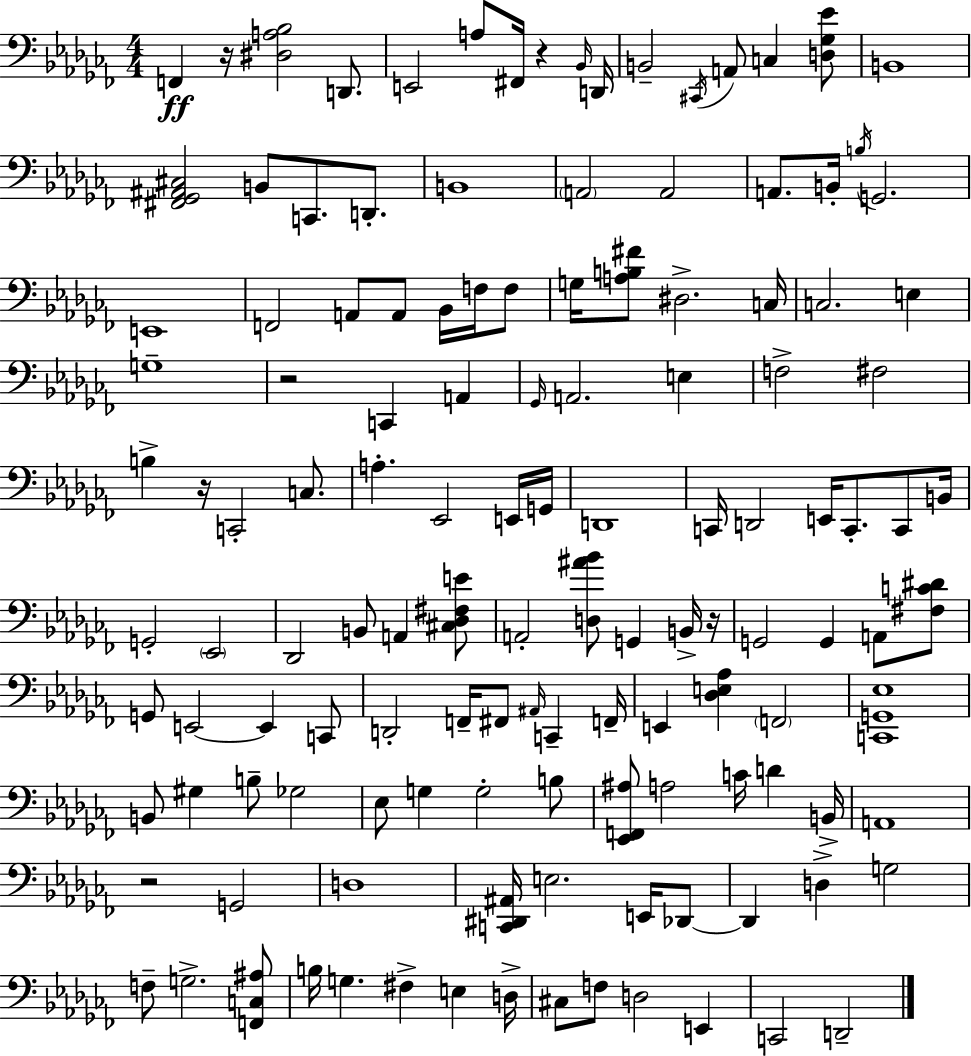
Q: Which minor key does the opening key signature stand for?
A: Ab minor